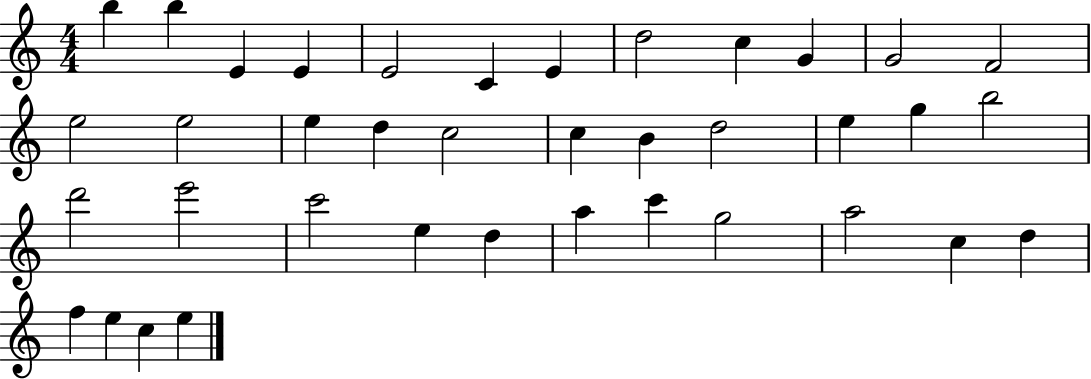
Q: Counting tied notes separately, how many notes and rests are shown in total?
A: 38